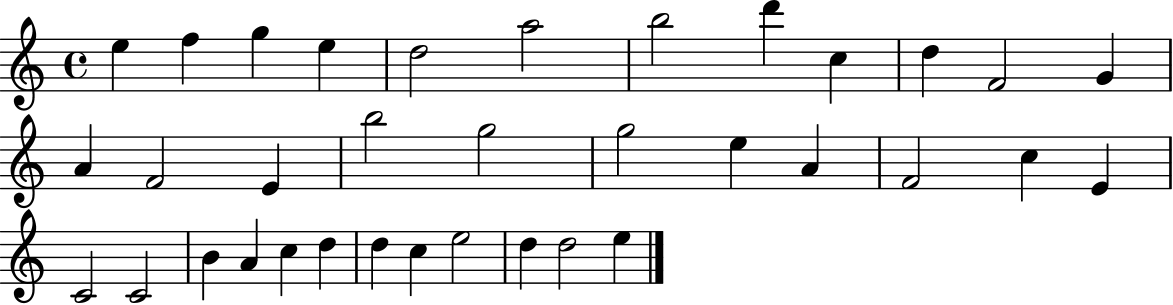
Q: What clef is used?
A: treble